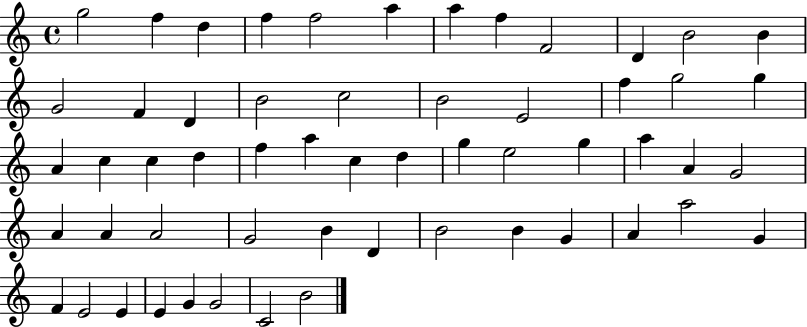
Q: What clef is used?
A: treble